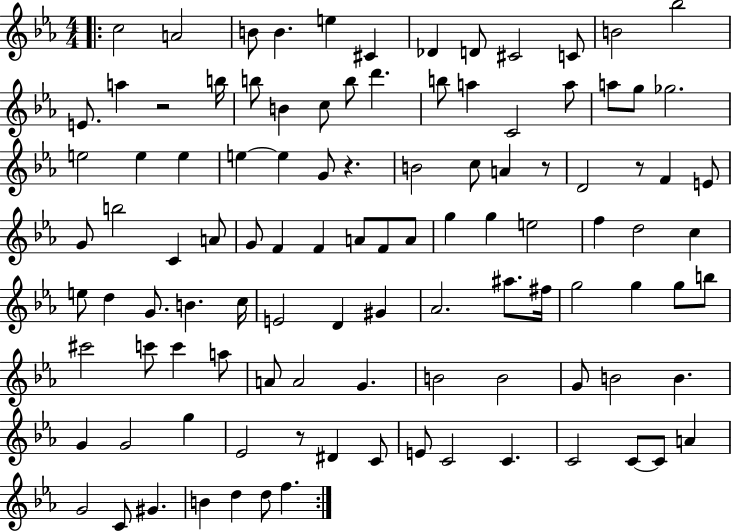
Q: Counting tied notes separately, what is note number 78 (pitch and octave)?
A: B4